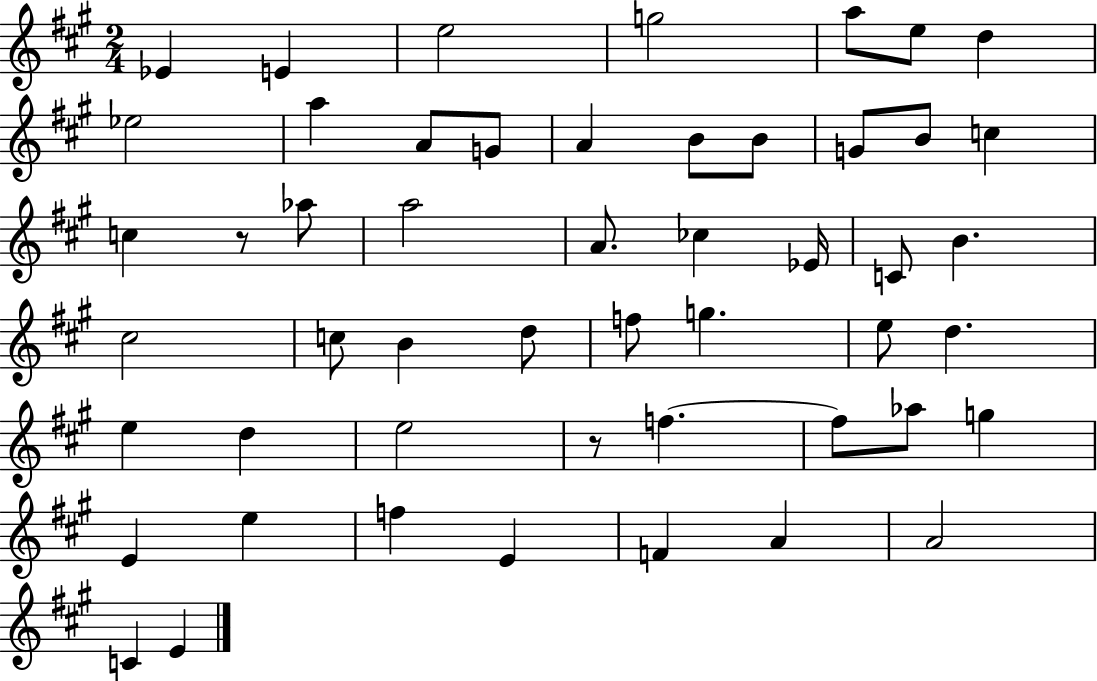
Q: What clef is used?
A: treble